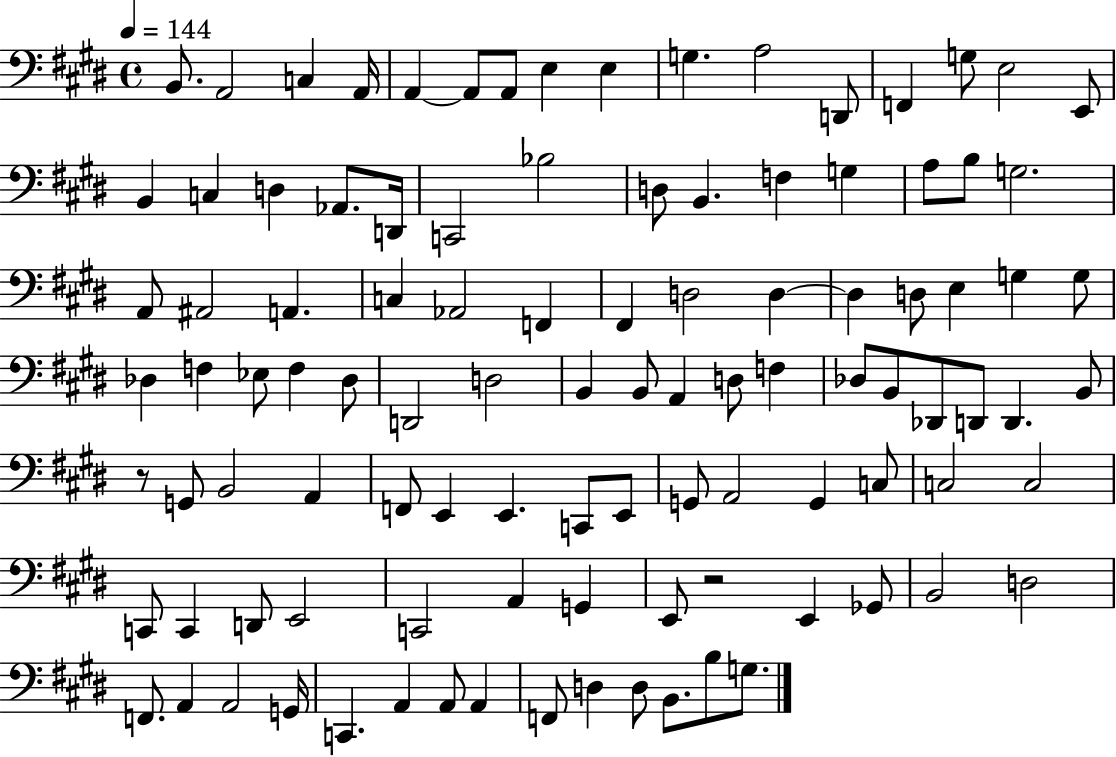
X:1
T:
M:C
L:1/8
Q:1/4=144
K:E clef=bass
B,,3/2 A,,4 =C,2 A,,/2 | A,,2- A,, A,, E,2 E,2 | =G,3 A,4 =D,, | =F,,2 =G, E,4 E,, |
B,,2 =C,2 =D,2 _A,,3/2 =D,,/2 | =C,,4 _B,4 | =D, B,,3 =F,2 =G,2 | A, B, =G,6 |
A,, ^A,,4 =A,,3 | =C,2 _A,,4 =F,,2 | F,,2 =D,4 =D,2- | =D,2 =D, E,2 =G,2 =G, |
_D,2 =F,2 _E, =F,2 _D, | =D,,4 =D,4 | B,,2 B,, A,,2 =D, =F,2 | _D, B,, _D,, =D,, =D,,3 B,, |
z =G,, B,,4 A,,2 | =F,, E,,2 E,,3 =C,, E,, | =G,, A,,4 =G,,2 =C, | =C,4 =C,4 |
=C,, =C,,2 =D,, E,,4 | =C,,4 A,,2 =G,,2 | E,, z4 E,,2 _G,, | B,,4 =D,4 |
=F,,3/2 A,,2 A,,4 =G,,/2 | =C,,3 A,,2 A,, A,,2 | =F,, =D,2 =D, B,,3/2 B, =G,3/2 |]